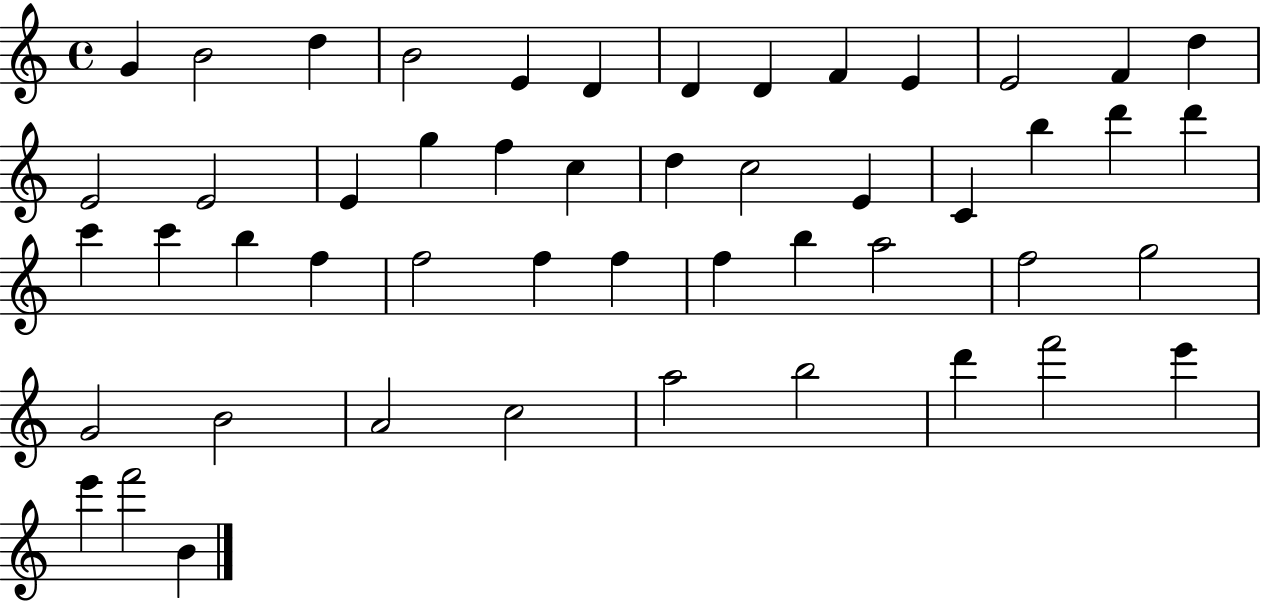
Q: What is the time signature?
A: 4/4